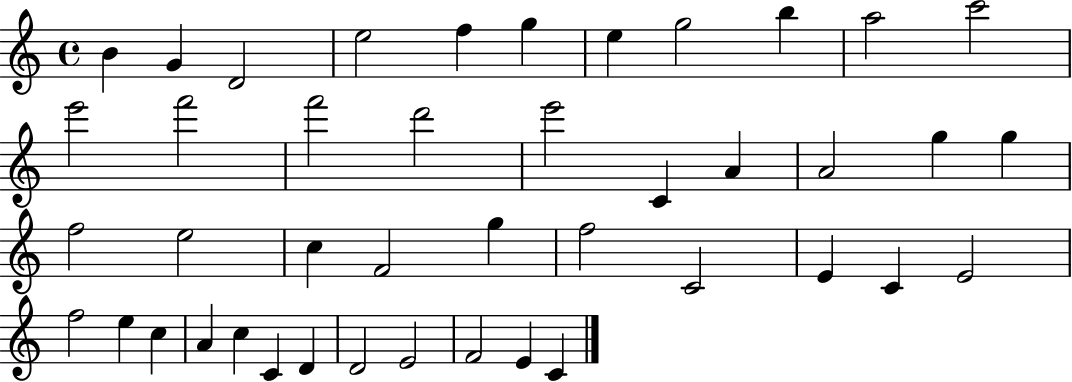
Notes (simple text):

B4/q G4/q D4/h E5/h F5/q G5/q E5/q G5/h B5/q A5/h C6/h E6/h F6/h F6/h D6/h E6/h C4/q A4/q A4/h G5/q G5/q F5/h E5/h C5/q F4/h G5/q F5/h C4/h E4/q C4/q E4/h F5/h E5/q C5/q A4/q C5/q C4/q D4/q D4/h E4/h F4/h E4/q C4/q